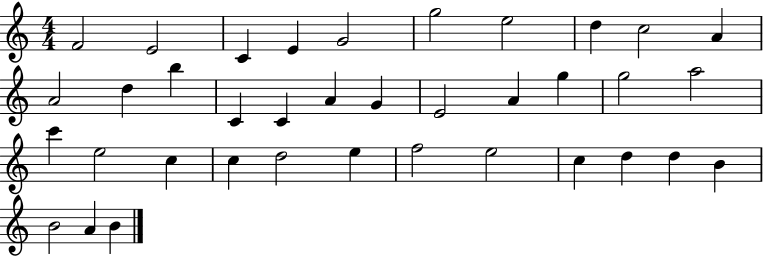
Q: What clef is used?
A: treble